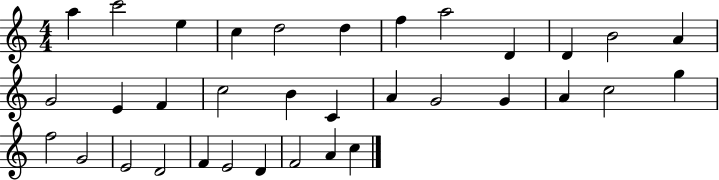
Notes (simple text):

A5/q C6/h E5/q C5/q D5/h D5/q F5/q A5/h D4/q D4/q B4/h A4/q G4/h E4/q F4/q C5/h B4/q C4/q A4/q G4/h G4/q A4/q C5/h G5/q F5/h G4/h E4/h D4/h F4/q E4/h D4/q F4/h A4/q C5/q